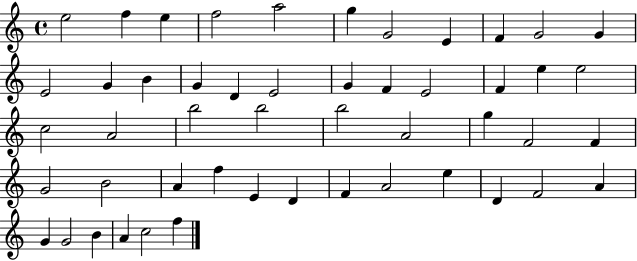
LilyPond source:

{
  \clef treble
  \time 4/4
  \defaultTimeSignature
  \key c \major
  e''2 f''4 e''4 | f''2 a''2 | g''4 g'2 e'4 | f'4 g'2 g'4 | \break e'2 g'4 b'4 | g'4 d'4 e'2 | g'4 f'4 e'2 | f'4 e''4 e''2 | \break c''2 a'2 | b''2 b''2 | b''2 a'2 | g''4 f'2 f'4 | \break g'2 b'2 | a'4 f''4 e'4 d'4 | f'4 a'2 e''4 | d'4 f'2 a'4 | \break g'4 g'2 b'4 | a'4 c''2 f''4 | \bar "|."
}